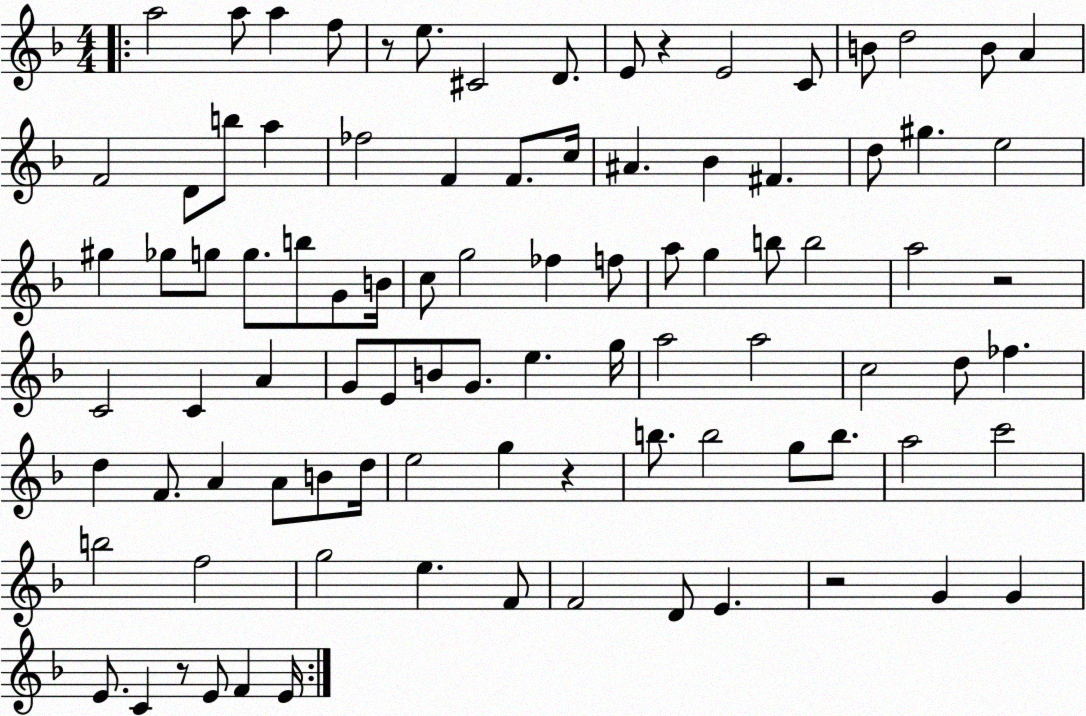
X:1
T:
M:4/4
L:1/8
K:F
|: a4 a a2 f | z e3/2 ^C4 D3/2 | E z2 E4 C | =B d4 =B A2 |
F4 D =b a2 | _f4 =F2 =F3/2 c/2 | ^A3 B2 ^F3 | d ^g3 e4 |
^g2 _g =g =g3/2 =b =G =B/2 | c g4 _f2 =f | a g2 =b =b4 | a4 z4 |
C4 C2 A2 | G E =B G3/2 e3 g/2 | a4 a4 | c4 d _f3 |
d2 F3/2 A2 A =B d/2 | e4 g2 z2 | =b3/2 =b4 g =b3/2 | a4 c'4 |
=b4 f4 | g4 e3 F | F4 D E3 | z4 G2 G2 |
E3/2 C2 z E F2 E/2 :|